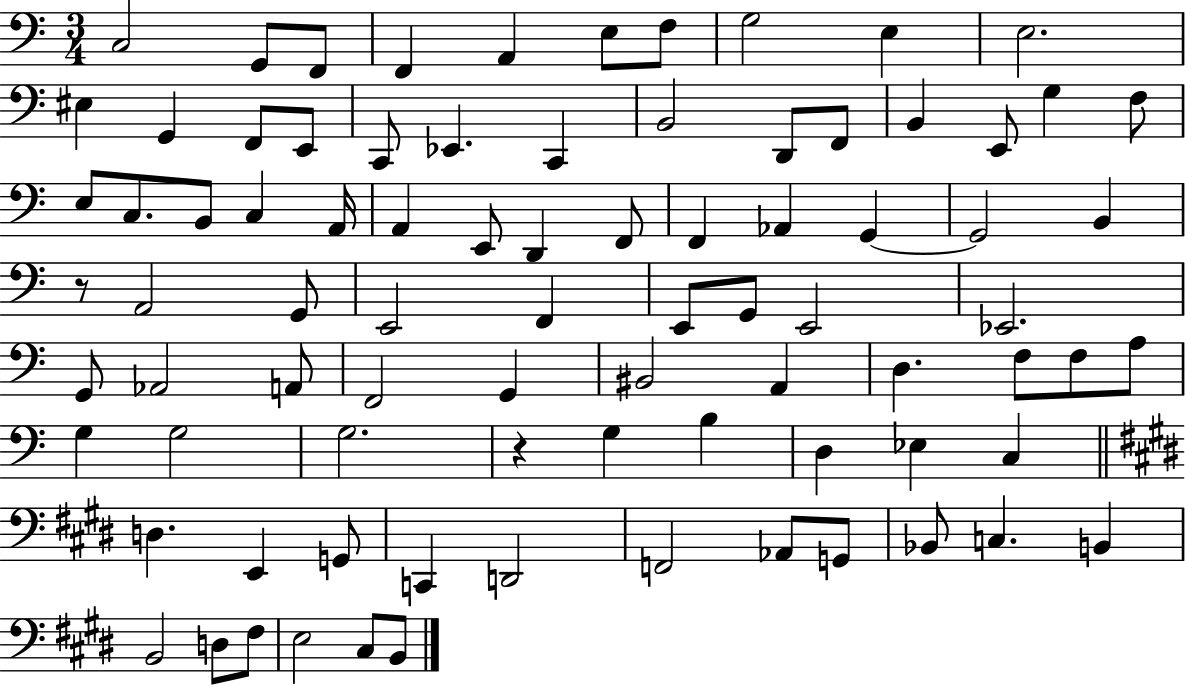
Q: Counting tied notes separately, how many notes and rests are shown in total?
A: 84